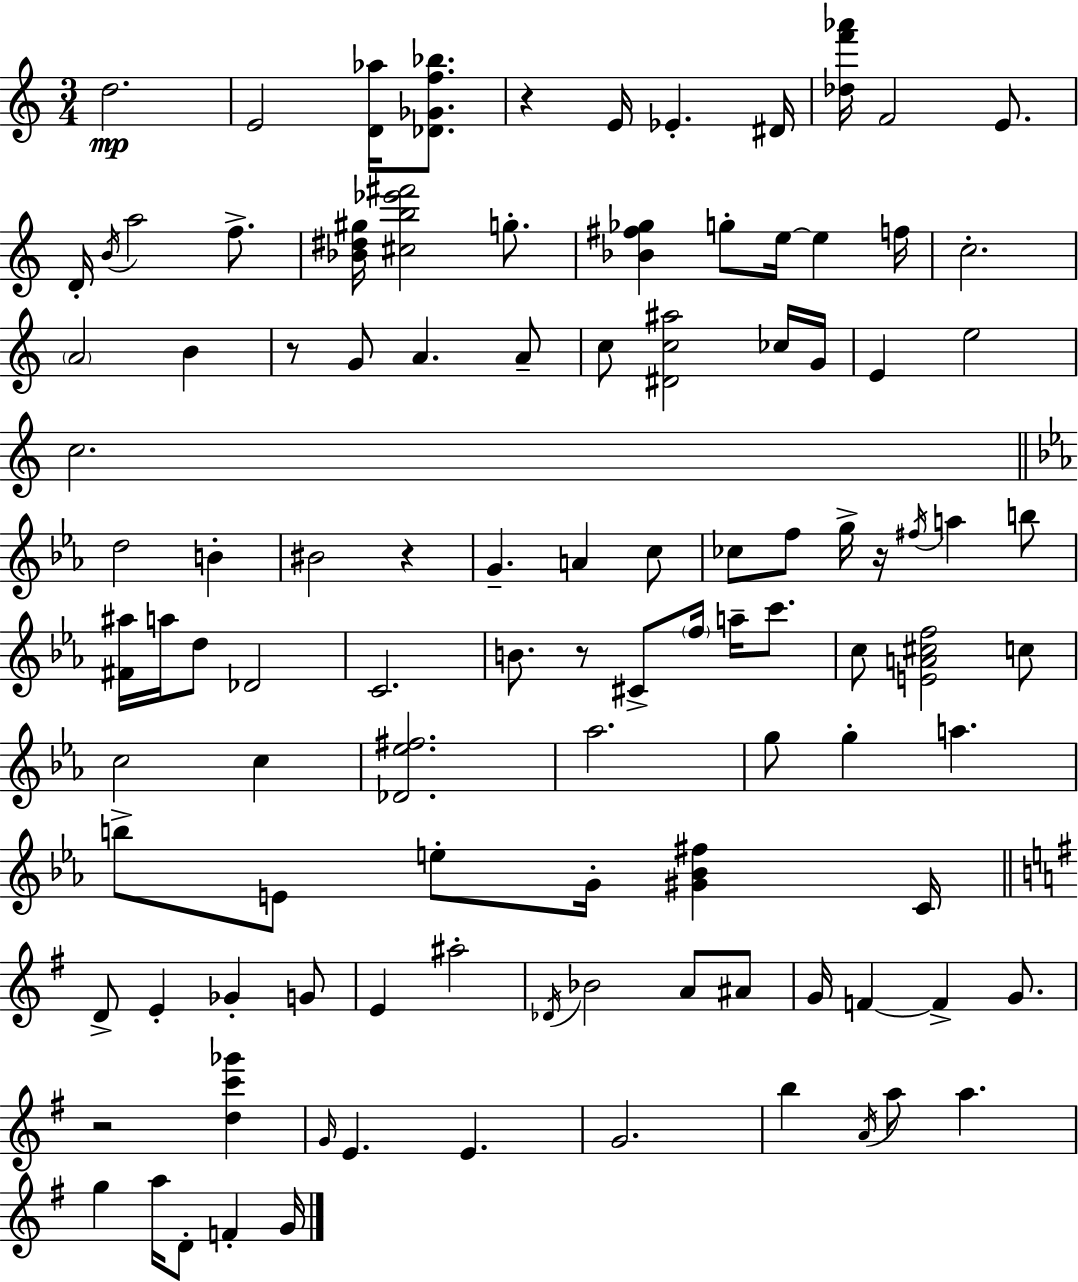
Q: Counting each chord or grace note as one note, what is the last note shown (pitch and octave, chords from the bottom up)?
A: G4